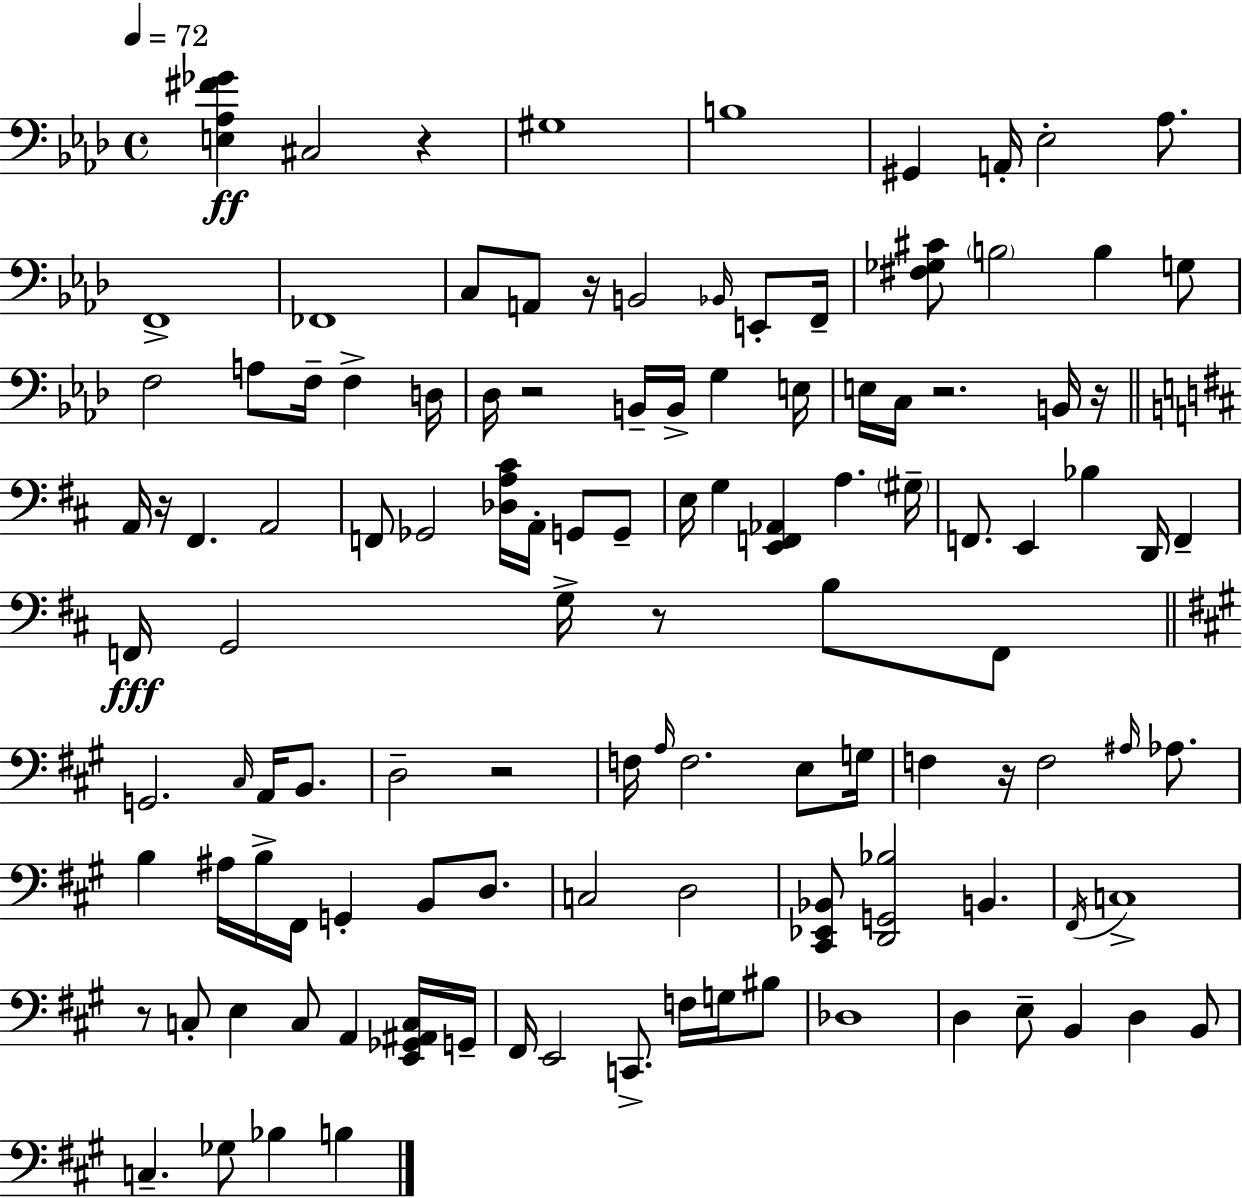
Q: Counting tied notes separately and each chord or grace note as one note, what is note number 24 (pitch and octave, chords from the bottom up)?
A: F3